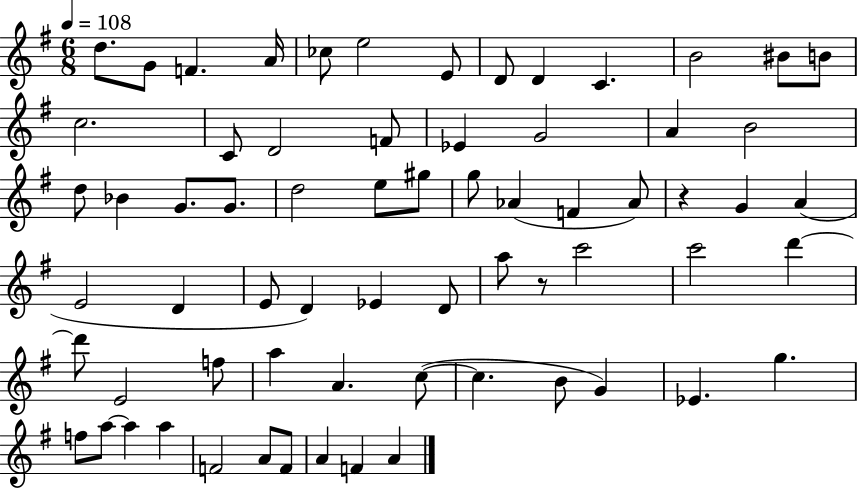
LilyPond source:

{
  \clef treble
  \numericTimeSignature
  \time 6/8
  \key g \major
  \tempo 4 = 108
  d''8. g'8 f'4. a'16 | ces''8 e''2 e'8 | d'8 d'4 c'4. | b'2 bis'8 b'8 | \break c''2. | c'8 d'2 f'8 | ees'4 g'2 | a'4 b'2 | \break d''8 bes'4 g'8. g'8. | d''2 e''8 gis''8 | g''8 aes'4( f'4 aes'8) | r4 g'4 a'4( | \break e'2 d'4 | e'8 d'4) ees'4 d'8 | a''8 r8 c'''2 | c'''2 d'''4~ | \break d'''8 e'2 f''8 | a''4 a'4. c''8~( | c''4. b'8 g'4) | ees'4. g''4. | \break f''8 a''8~ a''4 a''4 | f'2 a'8 f'8 | a'4 f'4 a'4 | \bar "|."
}